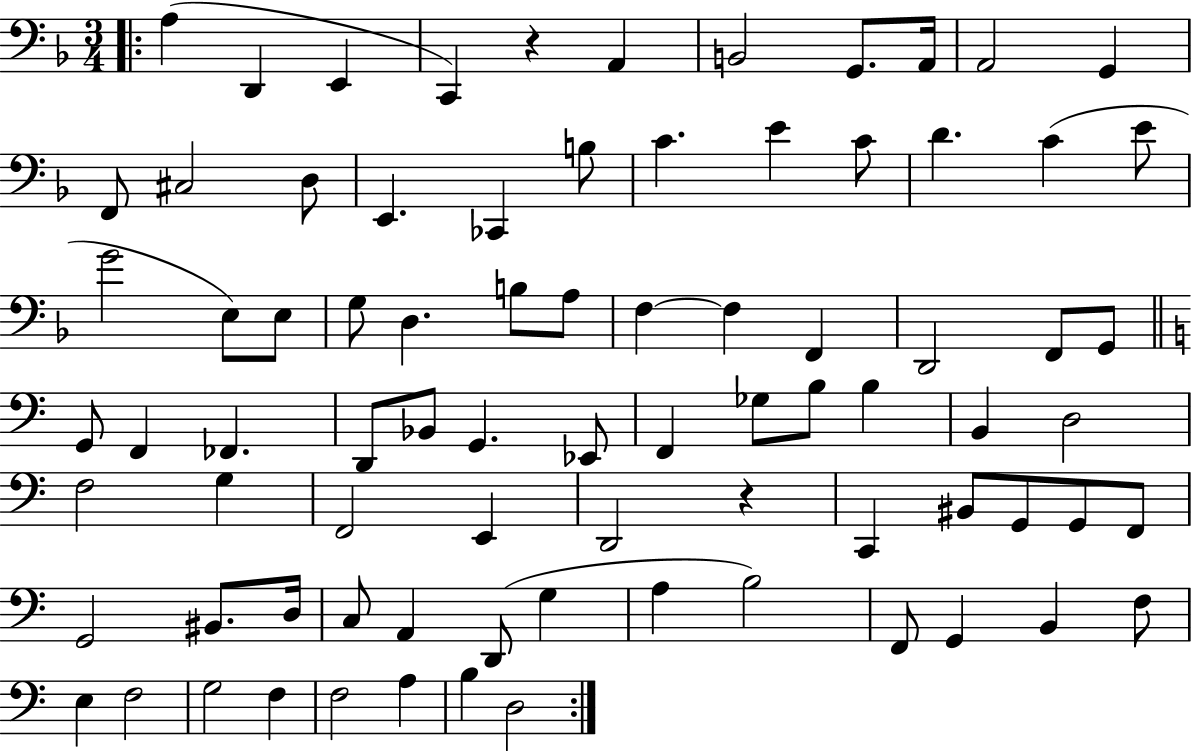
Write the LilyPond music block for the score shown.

{
  \clef bass
  \numericTimeSignature
  \time 3/4
  \key f \major
  \repeat volta 2 { \bar ".|:" a4( d,4 e,4 | c,4) r4 a,4 | b,2 g,8. a,16 | a,2 g,4 | \break f,8 cis2 d8 | e,4. ces,4 b8 | c'4. e'4 c'8 | d'4. c'4( e'8 | \break g'2 e8) e8 | g8 d4. b8 a8 | f4~ f4 f,4 | d,2 f,8 g,8 | \break \bar "||" \break \key c \major g,8 f,4 fes,4. | d,8 bes,8 g,4. ees,8 | f,4 ges8 b8 b4 | b,4 d2 | \break f2 g4 | f,2 e,4 | d,2 r4 | c,4 bis,8 g,8 g,8 f,8 | \break g,2 bis,8. d16 | c8 a,4 d,8( g4 | a4 b2) | f,8 g,4 b,4 f8 | \break e4 f2 | g2 f4 | f2 a4 | b4 d2 | \break }
}